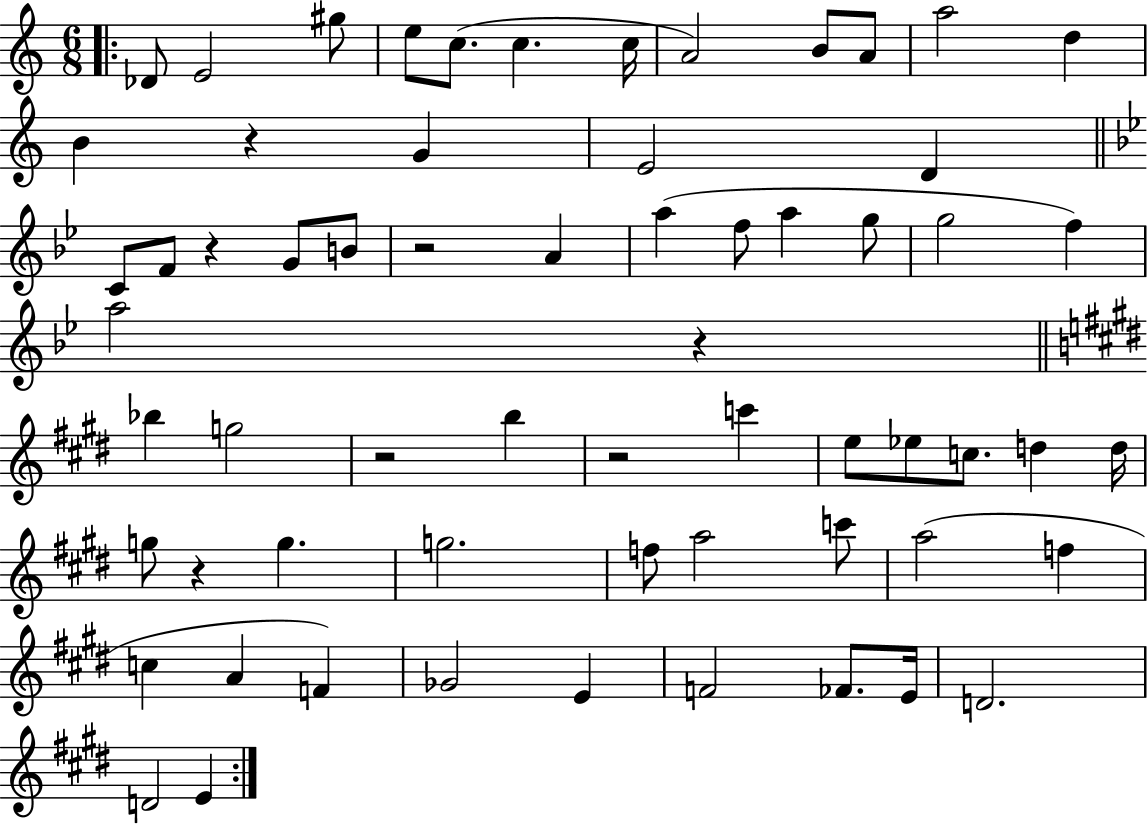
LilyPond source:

{
  \clef treble
  \numericTimeSignature
  \time 6/8
  \key c \major
  \repeat volta 2 { \bar ".|:" des'8 e'2 gis''8 | e''8 c''8.( c''4. c''16 | a'2) b'8 a'8 | a''2 d''4 | \break b'4 r4 g'4 | e'2 d'4 | \bar "||" \break \key bes \major c'8 f'8 r4 g'8 b'8 | r2 a'4 | a''4( f''8 a''4 g''8 | g''2 f''4) | \break a''2 r4 | \bar "||" \break \key e \major bes''4 g''2 | r2 b''4 | r2 c'''4 | e''8 ees''8 c''8. d''4 d''16 | \break g''8 r4 g''4. | g''2. | f''8 a''2 c'''8 | a''2( f''4 | \break c''4 a'4 f'4) | ges'2 e'4 | f'2 fes'8. e'16 | d'2. | \break d'2 e'4 | }
}